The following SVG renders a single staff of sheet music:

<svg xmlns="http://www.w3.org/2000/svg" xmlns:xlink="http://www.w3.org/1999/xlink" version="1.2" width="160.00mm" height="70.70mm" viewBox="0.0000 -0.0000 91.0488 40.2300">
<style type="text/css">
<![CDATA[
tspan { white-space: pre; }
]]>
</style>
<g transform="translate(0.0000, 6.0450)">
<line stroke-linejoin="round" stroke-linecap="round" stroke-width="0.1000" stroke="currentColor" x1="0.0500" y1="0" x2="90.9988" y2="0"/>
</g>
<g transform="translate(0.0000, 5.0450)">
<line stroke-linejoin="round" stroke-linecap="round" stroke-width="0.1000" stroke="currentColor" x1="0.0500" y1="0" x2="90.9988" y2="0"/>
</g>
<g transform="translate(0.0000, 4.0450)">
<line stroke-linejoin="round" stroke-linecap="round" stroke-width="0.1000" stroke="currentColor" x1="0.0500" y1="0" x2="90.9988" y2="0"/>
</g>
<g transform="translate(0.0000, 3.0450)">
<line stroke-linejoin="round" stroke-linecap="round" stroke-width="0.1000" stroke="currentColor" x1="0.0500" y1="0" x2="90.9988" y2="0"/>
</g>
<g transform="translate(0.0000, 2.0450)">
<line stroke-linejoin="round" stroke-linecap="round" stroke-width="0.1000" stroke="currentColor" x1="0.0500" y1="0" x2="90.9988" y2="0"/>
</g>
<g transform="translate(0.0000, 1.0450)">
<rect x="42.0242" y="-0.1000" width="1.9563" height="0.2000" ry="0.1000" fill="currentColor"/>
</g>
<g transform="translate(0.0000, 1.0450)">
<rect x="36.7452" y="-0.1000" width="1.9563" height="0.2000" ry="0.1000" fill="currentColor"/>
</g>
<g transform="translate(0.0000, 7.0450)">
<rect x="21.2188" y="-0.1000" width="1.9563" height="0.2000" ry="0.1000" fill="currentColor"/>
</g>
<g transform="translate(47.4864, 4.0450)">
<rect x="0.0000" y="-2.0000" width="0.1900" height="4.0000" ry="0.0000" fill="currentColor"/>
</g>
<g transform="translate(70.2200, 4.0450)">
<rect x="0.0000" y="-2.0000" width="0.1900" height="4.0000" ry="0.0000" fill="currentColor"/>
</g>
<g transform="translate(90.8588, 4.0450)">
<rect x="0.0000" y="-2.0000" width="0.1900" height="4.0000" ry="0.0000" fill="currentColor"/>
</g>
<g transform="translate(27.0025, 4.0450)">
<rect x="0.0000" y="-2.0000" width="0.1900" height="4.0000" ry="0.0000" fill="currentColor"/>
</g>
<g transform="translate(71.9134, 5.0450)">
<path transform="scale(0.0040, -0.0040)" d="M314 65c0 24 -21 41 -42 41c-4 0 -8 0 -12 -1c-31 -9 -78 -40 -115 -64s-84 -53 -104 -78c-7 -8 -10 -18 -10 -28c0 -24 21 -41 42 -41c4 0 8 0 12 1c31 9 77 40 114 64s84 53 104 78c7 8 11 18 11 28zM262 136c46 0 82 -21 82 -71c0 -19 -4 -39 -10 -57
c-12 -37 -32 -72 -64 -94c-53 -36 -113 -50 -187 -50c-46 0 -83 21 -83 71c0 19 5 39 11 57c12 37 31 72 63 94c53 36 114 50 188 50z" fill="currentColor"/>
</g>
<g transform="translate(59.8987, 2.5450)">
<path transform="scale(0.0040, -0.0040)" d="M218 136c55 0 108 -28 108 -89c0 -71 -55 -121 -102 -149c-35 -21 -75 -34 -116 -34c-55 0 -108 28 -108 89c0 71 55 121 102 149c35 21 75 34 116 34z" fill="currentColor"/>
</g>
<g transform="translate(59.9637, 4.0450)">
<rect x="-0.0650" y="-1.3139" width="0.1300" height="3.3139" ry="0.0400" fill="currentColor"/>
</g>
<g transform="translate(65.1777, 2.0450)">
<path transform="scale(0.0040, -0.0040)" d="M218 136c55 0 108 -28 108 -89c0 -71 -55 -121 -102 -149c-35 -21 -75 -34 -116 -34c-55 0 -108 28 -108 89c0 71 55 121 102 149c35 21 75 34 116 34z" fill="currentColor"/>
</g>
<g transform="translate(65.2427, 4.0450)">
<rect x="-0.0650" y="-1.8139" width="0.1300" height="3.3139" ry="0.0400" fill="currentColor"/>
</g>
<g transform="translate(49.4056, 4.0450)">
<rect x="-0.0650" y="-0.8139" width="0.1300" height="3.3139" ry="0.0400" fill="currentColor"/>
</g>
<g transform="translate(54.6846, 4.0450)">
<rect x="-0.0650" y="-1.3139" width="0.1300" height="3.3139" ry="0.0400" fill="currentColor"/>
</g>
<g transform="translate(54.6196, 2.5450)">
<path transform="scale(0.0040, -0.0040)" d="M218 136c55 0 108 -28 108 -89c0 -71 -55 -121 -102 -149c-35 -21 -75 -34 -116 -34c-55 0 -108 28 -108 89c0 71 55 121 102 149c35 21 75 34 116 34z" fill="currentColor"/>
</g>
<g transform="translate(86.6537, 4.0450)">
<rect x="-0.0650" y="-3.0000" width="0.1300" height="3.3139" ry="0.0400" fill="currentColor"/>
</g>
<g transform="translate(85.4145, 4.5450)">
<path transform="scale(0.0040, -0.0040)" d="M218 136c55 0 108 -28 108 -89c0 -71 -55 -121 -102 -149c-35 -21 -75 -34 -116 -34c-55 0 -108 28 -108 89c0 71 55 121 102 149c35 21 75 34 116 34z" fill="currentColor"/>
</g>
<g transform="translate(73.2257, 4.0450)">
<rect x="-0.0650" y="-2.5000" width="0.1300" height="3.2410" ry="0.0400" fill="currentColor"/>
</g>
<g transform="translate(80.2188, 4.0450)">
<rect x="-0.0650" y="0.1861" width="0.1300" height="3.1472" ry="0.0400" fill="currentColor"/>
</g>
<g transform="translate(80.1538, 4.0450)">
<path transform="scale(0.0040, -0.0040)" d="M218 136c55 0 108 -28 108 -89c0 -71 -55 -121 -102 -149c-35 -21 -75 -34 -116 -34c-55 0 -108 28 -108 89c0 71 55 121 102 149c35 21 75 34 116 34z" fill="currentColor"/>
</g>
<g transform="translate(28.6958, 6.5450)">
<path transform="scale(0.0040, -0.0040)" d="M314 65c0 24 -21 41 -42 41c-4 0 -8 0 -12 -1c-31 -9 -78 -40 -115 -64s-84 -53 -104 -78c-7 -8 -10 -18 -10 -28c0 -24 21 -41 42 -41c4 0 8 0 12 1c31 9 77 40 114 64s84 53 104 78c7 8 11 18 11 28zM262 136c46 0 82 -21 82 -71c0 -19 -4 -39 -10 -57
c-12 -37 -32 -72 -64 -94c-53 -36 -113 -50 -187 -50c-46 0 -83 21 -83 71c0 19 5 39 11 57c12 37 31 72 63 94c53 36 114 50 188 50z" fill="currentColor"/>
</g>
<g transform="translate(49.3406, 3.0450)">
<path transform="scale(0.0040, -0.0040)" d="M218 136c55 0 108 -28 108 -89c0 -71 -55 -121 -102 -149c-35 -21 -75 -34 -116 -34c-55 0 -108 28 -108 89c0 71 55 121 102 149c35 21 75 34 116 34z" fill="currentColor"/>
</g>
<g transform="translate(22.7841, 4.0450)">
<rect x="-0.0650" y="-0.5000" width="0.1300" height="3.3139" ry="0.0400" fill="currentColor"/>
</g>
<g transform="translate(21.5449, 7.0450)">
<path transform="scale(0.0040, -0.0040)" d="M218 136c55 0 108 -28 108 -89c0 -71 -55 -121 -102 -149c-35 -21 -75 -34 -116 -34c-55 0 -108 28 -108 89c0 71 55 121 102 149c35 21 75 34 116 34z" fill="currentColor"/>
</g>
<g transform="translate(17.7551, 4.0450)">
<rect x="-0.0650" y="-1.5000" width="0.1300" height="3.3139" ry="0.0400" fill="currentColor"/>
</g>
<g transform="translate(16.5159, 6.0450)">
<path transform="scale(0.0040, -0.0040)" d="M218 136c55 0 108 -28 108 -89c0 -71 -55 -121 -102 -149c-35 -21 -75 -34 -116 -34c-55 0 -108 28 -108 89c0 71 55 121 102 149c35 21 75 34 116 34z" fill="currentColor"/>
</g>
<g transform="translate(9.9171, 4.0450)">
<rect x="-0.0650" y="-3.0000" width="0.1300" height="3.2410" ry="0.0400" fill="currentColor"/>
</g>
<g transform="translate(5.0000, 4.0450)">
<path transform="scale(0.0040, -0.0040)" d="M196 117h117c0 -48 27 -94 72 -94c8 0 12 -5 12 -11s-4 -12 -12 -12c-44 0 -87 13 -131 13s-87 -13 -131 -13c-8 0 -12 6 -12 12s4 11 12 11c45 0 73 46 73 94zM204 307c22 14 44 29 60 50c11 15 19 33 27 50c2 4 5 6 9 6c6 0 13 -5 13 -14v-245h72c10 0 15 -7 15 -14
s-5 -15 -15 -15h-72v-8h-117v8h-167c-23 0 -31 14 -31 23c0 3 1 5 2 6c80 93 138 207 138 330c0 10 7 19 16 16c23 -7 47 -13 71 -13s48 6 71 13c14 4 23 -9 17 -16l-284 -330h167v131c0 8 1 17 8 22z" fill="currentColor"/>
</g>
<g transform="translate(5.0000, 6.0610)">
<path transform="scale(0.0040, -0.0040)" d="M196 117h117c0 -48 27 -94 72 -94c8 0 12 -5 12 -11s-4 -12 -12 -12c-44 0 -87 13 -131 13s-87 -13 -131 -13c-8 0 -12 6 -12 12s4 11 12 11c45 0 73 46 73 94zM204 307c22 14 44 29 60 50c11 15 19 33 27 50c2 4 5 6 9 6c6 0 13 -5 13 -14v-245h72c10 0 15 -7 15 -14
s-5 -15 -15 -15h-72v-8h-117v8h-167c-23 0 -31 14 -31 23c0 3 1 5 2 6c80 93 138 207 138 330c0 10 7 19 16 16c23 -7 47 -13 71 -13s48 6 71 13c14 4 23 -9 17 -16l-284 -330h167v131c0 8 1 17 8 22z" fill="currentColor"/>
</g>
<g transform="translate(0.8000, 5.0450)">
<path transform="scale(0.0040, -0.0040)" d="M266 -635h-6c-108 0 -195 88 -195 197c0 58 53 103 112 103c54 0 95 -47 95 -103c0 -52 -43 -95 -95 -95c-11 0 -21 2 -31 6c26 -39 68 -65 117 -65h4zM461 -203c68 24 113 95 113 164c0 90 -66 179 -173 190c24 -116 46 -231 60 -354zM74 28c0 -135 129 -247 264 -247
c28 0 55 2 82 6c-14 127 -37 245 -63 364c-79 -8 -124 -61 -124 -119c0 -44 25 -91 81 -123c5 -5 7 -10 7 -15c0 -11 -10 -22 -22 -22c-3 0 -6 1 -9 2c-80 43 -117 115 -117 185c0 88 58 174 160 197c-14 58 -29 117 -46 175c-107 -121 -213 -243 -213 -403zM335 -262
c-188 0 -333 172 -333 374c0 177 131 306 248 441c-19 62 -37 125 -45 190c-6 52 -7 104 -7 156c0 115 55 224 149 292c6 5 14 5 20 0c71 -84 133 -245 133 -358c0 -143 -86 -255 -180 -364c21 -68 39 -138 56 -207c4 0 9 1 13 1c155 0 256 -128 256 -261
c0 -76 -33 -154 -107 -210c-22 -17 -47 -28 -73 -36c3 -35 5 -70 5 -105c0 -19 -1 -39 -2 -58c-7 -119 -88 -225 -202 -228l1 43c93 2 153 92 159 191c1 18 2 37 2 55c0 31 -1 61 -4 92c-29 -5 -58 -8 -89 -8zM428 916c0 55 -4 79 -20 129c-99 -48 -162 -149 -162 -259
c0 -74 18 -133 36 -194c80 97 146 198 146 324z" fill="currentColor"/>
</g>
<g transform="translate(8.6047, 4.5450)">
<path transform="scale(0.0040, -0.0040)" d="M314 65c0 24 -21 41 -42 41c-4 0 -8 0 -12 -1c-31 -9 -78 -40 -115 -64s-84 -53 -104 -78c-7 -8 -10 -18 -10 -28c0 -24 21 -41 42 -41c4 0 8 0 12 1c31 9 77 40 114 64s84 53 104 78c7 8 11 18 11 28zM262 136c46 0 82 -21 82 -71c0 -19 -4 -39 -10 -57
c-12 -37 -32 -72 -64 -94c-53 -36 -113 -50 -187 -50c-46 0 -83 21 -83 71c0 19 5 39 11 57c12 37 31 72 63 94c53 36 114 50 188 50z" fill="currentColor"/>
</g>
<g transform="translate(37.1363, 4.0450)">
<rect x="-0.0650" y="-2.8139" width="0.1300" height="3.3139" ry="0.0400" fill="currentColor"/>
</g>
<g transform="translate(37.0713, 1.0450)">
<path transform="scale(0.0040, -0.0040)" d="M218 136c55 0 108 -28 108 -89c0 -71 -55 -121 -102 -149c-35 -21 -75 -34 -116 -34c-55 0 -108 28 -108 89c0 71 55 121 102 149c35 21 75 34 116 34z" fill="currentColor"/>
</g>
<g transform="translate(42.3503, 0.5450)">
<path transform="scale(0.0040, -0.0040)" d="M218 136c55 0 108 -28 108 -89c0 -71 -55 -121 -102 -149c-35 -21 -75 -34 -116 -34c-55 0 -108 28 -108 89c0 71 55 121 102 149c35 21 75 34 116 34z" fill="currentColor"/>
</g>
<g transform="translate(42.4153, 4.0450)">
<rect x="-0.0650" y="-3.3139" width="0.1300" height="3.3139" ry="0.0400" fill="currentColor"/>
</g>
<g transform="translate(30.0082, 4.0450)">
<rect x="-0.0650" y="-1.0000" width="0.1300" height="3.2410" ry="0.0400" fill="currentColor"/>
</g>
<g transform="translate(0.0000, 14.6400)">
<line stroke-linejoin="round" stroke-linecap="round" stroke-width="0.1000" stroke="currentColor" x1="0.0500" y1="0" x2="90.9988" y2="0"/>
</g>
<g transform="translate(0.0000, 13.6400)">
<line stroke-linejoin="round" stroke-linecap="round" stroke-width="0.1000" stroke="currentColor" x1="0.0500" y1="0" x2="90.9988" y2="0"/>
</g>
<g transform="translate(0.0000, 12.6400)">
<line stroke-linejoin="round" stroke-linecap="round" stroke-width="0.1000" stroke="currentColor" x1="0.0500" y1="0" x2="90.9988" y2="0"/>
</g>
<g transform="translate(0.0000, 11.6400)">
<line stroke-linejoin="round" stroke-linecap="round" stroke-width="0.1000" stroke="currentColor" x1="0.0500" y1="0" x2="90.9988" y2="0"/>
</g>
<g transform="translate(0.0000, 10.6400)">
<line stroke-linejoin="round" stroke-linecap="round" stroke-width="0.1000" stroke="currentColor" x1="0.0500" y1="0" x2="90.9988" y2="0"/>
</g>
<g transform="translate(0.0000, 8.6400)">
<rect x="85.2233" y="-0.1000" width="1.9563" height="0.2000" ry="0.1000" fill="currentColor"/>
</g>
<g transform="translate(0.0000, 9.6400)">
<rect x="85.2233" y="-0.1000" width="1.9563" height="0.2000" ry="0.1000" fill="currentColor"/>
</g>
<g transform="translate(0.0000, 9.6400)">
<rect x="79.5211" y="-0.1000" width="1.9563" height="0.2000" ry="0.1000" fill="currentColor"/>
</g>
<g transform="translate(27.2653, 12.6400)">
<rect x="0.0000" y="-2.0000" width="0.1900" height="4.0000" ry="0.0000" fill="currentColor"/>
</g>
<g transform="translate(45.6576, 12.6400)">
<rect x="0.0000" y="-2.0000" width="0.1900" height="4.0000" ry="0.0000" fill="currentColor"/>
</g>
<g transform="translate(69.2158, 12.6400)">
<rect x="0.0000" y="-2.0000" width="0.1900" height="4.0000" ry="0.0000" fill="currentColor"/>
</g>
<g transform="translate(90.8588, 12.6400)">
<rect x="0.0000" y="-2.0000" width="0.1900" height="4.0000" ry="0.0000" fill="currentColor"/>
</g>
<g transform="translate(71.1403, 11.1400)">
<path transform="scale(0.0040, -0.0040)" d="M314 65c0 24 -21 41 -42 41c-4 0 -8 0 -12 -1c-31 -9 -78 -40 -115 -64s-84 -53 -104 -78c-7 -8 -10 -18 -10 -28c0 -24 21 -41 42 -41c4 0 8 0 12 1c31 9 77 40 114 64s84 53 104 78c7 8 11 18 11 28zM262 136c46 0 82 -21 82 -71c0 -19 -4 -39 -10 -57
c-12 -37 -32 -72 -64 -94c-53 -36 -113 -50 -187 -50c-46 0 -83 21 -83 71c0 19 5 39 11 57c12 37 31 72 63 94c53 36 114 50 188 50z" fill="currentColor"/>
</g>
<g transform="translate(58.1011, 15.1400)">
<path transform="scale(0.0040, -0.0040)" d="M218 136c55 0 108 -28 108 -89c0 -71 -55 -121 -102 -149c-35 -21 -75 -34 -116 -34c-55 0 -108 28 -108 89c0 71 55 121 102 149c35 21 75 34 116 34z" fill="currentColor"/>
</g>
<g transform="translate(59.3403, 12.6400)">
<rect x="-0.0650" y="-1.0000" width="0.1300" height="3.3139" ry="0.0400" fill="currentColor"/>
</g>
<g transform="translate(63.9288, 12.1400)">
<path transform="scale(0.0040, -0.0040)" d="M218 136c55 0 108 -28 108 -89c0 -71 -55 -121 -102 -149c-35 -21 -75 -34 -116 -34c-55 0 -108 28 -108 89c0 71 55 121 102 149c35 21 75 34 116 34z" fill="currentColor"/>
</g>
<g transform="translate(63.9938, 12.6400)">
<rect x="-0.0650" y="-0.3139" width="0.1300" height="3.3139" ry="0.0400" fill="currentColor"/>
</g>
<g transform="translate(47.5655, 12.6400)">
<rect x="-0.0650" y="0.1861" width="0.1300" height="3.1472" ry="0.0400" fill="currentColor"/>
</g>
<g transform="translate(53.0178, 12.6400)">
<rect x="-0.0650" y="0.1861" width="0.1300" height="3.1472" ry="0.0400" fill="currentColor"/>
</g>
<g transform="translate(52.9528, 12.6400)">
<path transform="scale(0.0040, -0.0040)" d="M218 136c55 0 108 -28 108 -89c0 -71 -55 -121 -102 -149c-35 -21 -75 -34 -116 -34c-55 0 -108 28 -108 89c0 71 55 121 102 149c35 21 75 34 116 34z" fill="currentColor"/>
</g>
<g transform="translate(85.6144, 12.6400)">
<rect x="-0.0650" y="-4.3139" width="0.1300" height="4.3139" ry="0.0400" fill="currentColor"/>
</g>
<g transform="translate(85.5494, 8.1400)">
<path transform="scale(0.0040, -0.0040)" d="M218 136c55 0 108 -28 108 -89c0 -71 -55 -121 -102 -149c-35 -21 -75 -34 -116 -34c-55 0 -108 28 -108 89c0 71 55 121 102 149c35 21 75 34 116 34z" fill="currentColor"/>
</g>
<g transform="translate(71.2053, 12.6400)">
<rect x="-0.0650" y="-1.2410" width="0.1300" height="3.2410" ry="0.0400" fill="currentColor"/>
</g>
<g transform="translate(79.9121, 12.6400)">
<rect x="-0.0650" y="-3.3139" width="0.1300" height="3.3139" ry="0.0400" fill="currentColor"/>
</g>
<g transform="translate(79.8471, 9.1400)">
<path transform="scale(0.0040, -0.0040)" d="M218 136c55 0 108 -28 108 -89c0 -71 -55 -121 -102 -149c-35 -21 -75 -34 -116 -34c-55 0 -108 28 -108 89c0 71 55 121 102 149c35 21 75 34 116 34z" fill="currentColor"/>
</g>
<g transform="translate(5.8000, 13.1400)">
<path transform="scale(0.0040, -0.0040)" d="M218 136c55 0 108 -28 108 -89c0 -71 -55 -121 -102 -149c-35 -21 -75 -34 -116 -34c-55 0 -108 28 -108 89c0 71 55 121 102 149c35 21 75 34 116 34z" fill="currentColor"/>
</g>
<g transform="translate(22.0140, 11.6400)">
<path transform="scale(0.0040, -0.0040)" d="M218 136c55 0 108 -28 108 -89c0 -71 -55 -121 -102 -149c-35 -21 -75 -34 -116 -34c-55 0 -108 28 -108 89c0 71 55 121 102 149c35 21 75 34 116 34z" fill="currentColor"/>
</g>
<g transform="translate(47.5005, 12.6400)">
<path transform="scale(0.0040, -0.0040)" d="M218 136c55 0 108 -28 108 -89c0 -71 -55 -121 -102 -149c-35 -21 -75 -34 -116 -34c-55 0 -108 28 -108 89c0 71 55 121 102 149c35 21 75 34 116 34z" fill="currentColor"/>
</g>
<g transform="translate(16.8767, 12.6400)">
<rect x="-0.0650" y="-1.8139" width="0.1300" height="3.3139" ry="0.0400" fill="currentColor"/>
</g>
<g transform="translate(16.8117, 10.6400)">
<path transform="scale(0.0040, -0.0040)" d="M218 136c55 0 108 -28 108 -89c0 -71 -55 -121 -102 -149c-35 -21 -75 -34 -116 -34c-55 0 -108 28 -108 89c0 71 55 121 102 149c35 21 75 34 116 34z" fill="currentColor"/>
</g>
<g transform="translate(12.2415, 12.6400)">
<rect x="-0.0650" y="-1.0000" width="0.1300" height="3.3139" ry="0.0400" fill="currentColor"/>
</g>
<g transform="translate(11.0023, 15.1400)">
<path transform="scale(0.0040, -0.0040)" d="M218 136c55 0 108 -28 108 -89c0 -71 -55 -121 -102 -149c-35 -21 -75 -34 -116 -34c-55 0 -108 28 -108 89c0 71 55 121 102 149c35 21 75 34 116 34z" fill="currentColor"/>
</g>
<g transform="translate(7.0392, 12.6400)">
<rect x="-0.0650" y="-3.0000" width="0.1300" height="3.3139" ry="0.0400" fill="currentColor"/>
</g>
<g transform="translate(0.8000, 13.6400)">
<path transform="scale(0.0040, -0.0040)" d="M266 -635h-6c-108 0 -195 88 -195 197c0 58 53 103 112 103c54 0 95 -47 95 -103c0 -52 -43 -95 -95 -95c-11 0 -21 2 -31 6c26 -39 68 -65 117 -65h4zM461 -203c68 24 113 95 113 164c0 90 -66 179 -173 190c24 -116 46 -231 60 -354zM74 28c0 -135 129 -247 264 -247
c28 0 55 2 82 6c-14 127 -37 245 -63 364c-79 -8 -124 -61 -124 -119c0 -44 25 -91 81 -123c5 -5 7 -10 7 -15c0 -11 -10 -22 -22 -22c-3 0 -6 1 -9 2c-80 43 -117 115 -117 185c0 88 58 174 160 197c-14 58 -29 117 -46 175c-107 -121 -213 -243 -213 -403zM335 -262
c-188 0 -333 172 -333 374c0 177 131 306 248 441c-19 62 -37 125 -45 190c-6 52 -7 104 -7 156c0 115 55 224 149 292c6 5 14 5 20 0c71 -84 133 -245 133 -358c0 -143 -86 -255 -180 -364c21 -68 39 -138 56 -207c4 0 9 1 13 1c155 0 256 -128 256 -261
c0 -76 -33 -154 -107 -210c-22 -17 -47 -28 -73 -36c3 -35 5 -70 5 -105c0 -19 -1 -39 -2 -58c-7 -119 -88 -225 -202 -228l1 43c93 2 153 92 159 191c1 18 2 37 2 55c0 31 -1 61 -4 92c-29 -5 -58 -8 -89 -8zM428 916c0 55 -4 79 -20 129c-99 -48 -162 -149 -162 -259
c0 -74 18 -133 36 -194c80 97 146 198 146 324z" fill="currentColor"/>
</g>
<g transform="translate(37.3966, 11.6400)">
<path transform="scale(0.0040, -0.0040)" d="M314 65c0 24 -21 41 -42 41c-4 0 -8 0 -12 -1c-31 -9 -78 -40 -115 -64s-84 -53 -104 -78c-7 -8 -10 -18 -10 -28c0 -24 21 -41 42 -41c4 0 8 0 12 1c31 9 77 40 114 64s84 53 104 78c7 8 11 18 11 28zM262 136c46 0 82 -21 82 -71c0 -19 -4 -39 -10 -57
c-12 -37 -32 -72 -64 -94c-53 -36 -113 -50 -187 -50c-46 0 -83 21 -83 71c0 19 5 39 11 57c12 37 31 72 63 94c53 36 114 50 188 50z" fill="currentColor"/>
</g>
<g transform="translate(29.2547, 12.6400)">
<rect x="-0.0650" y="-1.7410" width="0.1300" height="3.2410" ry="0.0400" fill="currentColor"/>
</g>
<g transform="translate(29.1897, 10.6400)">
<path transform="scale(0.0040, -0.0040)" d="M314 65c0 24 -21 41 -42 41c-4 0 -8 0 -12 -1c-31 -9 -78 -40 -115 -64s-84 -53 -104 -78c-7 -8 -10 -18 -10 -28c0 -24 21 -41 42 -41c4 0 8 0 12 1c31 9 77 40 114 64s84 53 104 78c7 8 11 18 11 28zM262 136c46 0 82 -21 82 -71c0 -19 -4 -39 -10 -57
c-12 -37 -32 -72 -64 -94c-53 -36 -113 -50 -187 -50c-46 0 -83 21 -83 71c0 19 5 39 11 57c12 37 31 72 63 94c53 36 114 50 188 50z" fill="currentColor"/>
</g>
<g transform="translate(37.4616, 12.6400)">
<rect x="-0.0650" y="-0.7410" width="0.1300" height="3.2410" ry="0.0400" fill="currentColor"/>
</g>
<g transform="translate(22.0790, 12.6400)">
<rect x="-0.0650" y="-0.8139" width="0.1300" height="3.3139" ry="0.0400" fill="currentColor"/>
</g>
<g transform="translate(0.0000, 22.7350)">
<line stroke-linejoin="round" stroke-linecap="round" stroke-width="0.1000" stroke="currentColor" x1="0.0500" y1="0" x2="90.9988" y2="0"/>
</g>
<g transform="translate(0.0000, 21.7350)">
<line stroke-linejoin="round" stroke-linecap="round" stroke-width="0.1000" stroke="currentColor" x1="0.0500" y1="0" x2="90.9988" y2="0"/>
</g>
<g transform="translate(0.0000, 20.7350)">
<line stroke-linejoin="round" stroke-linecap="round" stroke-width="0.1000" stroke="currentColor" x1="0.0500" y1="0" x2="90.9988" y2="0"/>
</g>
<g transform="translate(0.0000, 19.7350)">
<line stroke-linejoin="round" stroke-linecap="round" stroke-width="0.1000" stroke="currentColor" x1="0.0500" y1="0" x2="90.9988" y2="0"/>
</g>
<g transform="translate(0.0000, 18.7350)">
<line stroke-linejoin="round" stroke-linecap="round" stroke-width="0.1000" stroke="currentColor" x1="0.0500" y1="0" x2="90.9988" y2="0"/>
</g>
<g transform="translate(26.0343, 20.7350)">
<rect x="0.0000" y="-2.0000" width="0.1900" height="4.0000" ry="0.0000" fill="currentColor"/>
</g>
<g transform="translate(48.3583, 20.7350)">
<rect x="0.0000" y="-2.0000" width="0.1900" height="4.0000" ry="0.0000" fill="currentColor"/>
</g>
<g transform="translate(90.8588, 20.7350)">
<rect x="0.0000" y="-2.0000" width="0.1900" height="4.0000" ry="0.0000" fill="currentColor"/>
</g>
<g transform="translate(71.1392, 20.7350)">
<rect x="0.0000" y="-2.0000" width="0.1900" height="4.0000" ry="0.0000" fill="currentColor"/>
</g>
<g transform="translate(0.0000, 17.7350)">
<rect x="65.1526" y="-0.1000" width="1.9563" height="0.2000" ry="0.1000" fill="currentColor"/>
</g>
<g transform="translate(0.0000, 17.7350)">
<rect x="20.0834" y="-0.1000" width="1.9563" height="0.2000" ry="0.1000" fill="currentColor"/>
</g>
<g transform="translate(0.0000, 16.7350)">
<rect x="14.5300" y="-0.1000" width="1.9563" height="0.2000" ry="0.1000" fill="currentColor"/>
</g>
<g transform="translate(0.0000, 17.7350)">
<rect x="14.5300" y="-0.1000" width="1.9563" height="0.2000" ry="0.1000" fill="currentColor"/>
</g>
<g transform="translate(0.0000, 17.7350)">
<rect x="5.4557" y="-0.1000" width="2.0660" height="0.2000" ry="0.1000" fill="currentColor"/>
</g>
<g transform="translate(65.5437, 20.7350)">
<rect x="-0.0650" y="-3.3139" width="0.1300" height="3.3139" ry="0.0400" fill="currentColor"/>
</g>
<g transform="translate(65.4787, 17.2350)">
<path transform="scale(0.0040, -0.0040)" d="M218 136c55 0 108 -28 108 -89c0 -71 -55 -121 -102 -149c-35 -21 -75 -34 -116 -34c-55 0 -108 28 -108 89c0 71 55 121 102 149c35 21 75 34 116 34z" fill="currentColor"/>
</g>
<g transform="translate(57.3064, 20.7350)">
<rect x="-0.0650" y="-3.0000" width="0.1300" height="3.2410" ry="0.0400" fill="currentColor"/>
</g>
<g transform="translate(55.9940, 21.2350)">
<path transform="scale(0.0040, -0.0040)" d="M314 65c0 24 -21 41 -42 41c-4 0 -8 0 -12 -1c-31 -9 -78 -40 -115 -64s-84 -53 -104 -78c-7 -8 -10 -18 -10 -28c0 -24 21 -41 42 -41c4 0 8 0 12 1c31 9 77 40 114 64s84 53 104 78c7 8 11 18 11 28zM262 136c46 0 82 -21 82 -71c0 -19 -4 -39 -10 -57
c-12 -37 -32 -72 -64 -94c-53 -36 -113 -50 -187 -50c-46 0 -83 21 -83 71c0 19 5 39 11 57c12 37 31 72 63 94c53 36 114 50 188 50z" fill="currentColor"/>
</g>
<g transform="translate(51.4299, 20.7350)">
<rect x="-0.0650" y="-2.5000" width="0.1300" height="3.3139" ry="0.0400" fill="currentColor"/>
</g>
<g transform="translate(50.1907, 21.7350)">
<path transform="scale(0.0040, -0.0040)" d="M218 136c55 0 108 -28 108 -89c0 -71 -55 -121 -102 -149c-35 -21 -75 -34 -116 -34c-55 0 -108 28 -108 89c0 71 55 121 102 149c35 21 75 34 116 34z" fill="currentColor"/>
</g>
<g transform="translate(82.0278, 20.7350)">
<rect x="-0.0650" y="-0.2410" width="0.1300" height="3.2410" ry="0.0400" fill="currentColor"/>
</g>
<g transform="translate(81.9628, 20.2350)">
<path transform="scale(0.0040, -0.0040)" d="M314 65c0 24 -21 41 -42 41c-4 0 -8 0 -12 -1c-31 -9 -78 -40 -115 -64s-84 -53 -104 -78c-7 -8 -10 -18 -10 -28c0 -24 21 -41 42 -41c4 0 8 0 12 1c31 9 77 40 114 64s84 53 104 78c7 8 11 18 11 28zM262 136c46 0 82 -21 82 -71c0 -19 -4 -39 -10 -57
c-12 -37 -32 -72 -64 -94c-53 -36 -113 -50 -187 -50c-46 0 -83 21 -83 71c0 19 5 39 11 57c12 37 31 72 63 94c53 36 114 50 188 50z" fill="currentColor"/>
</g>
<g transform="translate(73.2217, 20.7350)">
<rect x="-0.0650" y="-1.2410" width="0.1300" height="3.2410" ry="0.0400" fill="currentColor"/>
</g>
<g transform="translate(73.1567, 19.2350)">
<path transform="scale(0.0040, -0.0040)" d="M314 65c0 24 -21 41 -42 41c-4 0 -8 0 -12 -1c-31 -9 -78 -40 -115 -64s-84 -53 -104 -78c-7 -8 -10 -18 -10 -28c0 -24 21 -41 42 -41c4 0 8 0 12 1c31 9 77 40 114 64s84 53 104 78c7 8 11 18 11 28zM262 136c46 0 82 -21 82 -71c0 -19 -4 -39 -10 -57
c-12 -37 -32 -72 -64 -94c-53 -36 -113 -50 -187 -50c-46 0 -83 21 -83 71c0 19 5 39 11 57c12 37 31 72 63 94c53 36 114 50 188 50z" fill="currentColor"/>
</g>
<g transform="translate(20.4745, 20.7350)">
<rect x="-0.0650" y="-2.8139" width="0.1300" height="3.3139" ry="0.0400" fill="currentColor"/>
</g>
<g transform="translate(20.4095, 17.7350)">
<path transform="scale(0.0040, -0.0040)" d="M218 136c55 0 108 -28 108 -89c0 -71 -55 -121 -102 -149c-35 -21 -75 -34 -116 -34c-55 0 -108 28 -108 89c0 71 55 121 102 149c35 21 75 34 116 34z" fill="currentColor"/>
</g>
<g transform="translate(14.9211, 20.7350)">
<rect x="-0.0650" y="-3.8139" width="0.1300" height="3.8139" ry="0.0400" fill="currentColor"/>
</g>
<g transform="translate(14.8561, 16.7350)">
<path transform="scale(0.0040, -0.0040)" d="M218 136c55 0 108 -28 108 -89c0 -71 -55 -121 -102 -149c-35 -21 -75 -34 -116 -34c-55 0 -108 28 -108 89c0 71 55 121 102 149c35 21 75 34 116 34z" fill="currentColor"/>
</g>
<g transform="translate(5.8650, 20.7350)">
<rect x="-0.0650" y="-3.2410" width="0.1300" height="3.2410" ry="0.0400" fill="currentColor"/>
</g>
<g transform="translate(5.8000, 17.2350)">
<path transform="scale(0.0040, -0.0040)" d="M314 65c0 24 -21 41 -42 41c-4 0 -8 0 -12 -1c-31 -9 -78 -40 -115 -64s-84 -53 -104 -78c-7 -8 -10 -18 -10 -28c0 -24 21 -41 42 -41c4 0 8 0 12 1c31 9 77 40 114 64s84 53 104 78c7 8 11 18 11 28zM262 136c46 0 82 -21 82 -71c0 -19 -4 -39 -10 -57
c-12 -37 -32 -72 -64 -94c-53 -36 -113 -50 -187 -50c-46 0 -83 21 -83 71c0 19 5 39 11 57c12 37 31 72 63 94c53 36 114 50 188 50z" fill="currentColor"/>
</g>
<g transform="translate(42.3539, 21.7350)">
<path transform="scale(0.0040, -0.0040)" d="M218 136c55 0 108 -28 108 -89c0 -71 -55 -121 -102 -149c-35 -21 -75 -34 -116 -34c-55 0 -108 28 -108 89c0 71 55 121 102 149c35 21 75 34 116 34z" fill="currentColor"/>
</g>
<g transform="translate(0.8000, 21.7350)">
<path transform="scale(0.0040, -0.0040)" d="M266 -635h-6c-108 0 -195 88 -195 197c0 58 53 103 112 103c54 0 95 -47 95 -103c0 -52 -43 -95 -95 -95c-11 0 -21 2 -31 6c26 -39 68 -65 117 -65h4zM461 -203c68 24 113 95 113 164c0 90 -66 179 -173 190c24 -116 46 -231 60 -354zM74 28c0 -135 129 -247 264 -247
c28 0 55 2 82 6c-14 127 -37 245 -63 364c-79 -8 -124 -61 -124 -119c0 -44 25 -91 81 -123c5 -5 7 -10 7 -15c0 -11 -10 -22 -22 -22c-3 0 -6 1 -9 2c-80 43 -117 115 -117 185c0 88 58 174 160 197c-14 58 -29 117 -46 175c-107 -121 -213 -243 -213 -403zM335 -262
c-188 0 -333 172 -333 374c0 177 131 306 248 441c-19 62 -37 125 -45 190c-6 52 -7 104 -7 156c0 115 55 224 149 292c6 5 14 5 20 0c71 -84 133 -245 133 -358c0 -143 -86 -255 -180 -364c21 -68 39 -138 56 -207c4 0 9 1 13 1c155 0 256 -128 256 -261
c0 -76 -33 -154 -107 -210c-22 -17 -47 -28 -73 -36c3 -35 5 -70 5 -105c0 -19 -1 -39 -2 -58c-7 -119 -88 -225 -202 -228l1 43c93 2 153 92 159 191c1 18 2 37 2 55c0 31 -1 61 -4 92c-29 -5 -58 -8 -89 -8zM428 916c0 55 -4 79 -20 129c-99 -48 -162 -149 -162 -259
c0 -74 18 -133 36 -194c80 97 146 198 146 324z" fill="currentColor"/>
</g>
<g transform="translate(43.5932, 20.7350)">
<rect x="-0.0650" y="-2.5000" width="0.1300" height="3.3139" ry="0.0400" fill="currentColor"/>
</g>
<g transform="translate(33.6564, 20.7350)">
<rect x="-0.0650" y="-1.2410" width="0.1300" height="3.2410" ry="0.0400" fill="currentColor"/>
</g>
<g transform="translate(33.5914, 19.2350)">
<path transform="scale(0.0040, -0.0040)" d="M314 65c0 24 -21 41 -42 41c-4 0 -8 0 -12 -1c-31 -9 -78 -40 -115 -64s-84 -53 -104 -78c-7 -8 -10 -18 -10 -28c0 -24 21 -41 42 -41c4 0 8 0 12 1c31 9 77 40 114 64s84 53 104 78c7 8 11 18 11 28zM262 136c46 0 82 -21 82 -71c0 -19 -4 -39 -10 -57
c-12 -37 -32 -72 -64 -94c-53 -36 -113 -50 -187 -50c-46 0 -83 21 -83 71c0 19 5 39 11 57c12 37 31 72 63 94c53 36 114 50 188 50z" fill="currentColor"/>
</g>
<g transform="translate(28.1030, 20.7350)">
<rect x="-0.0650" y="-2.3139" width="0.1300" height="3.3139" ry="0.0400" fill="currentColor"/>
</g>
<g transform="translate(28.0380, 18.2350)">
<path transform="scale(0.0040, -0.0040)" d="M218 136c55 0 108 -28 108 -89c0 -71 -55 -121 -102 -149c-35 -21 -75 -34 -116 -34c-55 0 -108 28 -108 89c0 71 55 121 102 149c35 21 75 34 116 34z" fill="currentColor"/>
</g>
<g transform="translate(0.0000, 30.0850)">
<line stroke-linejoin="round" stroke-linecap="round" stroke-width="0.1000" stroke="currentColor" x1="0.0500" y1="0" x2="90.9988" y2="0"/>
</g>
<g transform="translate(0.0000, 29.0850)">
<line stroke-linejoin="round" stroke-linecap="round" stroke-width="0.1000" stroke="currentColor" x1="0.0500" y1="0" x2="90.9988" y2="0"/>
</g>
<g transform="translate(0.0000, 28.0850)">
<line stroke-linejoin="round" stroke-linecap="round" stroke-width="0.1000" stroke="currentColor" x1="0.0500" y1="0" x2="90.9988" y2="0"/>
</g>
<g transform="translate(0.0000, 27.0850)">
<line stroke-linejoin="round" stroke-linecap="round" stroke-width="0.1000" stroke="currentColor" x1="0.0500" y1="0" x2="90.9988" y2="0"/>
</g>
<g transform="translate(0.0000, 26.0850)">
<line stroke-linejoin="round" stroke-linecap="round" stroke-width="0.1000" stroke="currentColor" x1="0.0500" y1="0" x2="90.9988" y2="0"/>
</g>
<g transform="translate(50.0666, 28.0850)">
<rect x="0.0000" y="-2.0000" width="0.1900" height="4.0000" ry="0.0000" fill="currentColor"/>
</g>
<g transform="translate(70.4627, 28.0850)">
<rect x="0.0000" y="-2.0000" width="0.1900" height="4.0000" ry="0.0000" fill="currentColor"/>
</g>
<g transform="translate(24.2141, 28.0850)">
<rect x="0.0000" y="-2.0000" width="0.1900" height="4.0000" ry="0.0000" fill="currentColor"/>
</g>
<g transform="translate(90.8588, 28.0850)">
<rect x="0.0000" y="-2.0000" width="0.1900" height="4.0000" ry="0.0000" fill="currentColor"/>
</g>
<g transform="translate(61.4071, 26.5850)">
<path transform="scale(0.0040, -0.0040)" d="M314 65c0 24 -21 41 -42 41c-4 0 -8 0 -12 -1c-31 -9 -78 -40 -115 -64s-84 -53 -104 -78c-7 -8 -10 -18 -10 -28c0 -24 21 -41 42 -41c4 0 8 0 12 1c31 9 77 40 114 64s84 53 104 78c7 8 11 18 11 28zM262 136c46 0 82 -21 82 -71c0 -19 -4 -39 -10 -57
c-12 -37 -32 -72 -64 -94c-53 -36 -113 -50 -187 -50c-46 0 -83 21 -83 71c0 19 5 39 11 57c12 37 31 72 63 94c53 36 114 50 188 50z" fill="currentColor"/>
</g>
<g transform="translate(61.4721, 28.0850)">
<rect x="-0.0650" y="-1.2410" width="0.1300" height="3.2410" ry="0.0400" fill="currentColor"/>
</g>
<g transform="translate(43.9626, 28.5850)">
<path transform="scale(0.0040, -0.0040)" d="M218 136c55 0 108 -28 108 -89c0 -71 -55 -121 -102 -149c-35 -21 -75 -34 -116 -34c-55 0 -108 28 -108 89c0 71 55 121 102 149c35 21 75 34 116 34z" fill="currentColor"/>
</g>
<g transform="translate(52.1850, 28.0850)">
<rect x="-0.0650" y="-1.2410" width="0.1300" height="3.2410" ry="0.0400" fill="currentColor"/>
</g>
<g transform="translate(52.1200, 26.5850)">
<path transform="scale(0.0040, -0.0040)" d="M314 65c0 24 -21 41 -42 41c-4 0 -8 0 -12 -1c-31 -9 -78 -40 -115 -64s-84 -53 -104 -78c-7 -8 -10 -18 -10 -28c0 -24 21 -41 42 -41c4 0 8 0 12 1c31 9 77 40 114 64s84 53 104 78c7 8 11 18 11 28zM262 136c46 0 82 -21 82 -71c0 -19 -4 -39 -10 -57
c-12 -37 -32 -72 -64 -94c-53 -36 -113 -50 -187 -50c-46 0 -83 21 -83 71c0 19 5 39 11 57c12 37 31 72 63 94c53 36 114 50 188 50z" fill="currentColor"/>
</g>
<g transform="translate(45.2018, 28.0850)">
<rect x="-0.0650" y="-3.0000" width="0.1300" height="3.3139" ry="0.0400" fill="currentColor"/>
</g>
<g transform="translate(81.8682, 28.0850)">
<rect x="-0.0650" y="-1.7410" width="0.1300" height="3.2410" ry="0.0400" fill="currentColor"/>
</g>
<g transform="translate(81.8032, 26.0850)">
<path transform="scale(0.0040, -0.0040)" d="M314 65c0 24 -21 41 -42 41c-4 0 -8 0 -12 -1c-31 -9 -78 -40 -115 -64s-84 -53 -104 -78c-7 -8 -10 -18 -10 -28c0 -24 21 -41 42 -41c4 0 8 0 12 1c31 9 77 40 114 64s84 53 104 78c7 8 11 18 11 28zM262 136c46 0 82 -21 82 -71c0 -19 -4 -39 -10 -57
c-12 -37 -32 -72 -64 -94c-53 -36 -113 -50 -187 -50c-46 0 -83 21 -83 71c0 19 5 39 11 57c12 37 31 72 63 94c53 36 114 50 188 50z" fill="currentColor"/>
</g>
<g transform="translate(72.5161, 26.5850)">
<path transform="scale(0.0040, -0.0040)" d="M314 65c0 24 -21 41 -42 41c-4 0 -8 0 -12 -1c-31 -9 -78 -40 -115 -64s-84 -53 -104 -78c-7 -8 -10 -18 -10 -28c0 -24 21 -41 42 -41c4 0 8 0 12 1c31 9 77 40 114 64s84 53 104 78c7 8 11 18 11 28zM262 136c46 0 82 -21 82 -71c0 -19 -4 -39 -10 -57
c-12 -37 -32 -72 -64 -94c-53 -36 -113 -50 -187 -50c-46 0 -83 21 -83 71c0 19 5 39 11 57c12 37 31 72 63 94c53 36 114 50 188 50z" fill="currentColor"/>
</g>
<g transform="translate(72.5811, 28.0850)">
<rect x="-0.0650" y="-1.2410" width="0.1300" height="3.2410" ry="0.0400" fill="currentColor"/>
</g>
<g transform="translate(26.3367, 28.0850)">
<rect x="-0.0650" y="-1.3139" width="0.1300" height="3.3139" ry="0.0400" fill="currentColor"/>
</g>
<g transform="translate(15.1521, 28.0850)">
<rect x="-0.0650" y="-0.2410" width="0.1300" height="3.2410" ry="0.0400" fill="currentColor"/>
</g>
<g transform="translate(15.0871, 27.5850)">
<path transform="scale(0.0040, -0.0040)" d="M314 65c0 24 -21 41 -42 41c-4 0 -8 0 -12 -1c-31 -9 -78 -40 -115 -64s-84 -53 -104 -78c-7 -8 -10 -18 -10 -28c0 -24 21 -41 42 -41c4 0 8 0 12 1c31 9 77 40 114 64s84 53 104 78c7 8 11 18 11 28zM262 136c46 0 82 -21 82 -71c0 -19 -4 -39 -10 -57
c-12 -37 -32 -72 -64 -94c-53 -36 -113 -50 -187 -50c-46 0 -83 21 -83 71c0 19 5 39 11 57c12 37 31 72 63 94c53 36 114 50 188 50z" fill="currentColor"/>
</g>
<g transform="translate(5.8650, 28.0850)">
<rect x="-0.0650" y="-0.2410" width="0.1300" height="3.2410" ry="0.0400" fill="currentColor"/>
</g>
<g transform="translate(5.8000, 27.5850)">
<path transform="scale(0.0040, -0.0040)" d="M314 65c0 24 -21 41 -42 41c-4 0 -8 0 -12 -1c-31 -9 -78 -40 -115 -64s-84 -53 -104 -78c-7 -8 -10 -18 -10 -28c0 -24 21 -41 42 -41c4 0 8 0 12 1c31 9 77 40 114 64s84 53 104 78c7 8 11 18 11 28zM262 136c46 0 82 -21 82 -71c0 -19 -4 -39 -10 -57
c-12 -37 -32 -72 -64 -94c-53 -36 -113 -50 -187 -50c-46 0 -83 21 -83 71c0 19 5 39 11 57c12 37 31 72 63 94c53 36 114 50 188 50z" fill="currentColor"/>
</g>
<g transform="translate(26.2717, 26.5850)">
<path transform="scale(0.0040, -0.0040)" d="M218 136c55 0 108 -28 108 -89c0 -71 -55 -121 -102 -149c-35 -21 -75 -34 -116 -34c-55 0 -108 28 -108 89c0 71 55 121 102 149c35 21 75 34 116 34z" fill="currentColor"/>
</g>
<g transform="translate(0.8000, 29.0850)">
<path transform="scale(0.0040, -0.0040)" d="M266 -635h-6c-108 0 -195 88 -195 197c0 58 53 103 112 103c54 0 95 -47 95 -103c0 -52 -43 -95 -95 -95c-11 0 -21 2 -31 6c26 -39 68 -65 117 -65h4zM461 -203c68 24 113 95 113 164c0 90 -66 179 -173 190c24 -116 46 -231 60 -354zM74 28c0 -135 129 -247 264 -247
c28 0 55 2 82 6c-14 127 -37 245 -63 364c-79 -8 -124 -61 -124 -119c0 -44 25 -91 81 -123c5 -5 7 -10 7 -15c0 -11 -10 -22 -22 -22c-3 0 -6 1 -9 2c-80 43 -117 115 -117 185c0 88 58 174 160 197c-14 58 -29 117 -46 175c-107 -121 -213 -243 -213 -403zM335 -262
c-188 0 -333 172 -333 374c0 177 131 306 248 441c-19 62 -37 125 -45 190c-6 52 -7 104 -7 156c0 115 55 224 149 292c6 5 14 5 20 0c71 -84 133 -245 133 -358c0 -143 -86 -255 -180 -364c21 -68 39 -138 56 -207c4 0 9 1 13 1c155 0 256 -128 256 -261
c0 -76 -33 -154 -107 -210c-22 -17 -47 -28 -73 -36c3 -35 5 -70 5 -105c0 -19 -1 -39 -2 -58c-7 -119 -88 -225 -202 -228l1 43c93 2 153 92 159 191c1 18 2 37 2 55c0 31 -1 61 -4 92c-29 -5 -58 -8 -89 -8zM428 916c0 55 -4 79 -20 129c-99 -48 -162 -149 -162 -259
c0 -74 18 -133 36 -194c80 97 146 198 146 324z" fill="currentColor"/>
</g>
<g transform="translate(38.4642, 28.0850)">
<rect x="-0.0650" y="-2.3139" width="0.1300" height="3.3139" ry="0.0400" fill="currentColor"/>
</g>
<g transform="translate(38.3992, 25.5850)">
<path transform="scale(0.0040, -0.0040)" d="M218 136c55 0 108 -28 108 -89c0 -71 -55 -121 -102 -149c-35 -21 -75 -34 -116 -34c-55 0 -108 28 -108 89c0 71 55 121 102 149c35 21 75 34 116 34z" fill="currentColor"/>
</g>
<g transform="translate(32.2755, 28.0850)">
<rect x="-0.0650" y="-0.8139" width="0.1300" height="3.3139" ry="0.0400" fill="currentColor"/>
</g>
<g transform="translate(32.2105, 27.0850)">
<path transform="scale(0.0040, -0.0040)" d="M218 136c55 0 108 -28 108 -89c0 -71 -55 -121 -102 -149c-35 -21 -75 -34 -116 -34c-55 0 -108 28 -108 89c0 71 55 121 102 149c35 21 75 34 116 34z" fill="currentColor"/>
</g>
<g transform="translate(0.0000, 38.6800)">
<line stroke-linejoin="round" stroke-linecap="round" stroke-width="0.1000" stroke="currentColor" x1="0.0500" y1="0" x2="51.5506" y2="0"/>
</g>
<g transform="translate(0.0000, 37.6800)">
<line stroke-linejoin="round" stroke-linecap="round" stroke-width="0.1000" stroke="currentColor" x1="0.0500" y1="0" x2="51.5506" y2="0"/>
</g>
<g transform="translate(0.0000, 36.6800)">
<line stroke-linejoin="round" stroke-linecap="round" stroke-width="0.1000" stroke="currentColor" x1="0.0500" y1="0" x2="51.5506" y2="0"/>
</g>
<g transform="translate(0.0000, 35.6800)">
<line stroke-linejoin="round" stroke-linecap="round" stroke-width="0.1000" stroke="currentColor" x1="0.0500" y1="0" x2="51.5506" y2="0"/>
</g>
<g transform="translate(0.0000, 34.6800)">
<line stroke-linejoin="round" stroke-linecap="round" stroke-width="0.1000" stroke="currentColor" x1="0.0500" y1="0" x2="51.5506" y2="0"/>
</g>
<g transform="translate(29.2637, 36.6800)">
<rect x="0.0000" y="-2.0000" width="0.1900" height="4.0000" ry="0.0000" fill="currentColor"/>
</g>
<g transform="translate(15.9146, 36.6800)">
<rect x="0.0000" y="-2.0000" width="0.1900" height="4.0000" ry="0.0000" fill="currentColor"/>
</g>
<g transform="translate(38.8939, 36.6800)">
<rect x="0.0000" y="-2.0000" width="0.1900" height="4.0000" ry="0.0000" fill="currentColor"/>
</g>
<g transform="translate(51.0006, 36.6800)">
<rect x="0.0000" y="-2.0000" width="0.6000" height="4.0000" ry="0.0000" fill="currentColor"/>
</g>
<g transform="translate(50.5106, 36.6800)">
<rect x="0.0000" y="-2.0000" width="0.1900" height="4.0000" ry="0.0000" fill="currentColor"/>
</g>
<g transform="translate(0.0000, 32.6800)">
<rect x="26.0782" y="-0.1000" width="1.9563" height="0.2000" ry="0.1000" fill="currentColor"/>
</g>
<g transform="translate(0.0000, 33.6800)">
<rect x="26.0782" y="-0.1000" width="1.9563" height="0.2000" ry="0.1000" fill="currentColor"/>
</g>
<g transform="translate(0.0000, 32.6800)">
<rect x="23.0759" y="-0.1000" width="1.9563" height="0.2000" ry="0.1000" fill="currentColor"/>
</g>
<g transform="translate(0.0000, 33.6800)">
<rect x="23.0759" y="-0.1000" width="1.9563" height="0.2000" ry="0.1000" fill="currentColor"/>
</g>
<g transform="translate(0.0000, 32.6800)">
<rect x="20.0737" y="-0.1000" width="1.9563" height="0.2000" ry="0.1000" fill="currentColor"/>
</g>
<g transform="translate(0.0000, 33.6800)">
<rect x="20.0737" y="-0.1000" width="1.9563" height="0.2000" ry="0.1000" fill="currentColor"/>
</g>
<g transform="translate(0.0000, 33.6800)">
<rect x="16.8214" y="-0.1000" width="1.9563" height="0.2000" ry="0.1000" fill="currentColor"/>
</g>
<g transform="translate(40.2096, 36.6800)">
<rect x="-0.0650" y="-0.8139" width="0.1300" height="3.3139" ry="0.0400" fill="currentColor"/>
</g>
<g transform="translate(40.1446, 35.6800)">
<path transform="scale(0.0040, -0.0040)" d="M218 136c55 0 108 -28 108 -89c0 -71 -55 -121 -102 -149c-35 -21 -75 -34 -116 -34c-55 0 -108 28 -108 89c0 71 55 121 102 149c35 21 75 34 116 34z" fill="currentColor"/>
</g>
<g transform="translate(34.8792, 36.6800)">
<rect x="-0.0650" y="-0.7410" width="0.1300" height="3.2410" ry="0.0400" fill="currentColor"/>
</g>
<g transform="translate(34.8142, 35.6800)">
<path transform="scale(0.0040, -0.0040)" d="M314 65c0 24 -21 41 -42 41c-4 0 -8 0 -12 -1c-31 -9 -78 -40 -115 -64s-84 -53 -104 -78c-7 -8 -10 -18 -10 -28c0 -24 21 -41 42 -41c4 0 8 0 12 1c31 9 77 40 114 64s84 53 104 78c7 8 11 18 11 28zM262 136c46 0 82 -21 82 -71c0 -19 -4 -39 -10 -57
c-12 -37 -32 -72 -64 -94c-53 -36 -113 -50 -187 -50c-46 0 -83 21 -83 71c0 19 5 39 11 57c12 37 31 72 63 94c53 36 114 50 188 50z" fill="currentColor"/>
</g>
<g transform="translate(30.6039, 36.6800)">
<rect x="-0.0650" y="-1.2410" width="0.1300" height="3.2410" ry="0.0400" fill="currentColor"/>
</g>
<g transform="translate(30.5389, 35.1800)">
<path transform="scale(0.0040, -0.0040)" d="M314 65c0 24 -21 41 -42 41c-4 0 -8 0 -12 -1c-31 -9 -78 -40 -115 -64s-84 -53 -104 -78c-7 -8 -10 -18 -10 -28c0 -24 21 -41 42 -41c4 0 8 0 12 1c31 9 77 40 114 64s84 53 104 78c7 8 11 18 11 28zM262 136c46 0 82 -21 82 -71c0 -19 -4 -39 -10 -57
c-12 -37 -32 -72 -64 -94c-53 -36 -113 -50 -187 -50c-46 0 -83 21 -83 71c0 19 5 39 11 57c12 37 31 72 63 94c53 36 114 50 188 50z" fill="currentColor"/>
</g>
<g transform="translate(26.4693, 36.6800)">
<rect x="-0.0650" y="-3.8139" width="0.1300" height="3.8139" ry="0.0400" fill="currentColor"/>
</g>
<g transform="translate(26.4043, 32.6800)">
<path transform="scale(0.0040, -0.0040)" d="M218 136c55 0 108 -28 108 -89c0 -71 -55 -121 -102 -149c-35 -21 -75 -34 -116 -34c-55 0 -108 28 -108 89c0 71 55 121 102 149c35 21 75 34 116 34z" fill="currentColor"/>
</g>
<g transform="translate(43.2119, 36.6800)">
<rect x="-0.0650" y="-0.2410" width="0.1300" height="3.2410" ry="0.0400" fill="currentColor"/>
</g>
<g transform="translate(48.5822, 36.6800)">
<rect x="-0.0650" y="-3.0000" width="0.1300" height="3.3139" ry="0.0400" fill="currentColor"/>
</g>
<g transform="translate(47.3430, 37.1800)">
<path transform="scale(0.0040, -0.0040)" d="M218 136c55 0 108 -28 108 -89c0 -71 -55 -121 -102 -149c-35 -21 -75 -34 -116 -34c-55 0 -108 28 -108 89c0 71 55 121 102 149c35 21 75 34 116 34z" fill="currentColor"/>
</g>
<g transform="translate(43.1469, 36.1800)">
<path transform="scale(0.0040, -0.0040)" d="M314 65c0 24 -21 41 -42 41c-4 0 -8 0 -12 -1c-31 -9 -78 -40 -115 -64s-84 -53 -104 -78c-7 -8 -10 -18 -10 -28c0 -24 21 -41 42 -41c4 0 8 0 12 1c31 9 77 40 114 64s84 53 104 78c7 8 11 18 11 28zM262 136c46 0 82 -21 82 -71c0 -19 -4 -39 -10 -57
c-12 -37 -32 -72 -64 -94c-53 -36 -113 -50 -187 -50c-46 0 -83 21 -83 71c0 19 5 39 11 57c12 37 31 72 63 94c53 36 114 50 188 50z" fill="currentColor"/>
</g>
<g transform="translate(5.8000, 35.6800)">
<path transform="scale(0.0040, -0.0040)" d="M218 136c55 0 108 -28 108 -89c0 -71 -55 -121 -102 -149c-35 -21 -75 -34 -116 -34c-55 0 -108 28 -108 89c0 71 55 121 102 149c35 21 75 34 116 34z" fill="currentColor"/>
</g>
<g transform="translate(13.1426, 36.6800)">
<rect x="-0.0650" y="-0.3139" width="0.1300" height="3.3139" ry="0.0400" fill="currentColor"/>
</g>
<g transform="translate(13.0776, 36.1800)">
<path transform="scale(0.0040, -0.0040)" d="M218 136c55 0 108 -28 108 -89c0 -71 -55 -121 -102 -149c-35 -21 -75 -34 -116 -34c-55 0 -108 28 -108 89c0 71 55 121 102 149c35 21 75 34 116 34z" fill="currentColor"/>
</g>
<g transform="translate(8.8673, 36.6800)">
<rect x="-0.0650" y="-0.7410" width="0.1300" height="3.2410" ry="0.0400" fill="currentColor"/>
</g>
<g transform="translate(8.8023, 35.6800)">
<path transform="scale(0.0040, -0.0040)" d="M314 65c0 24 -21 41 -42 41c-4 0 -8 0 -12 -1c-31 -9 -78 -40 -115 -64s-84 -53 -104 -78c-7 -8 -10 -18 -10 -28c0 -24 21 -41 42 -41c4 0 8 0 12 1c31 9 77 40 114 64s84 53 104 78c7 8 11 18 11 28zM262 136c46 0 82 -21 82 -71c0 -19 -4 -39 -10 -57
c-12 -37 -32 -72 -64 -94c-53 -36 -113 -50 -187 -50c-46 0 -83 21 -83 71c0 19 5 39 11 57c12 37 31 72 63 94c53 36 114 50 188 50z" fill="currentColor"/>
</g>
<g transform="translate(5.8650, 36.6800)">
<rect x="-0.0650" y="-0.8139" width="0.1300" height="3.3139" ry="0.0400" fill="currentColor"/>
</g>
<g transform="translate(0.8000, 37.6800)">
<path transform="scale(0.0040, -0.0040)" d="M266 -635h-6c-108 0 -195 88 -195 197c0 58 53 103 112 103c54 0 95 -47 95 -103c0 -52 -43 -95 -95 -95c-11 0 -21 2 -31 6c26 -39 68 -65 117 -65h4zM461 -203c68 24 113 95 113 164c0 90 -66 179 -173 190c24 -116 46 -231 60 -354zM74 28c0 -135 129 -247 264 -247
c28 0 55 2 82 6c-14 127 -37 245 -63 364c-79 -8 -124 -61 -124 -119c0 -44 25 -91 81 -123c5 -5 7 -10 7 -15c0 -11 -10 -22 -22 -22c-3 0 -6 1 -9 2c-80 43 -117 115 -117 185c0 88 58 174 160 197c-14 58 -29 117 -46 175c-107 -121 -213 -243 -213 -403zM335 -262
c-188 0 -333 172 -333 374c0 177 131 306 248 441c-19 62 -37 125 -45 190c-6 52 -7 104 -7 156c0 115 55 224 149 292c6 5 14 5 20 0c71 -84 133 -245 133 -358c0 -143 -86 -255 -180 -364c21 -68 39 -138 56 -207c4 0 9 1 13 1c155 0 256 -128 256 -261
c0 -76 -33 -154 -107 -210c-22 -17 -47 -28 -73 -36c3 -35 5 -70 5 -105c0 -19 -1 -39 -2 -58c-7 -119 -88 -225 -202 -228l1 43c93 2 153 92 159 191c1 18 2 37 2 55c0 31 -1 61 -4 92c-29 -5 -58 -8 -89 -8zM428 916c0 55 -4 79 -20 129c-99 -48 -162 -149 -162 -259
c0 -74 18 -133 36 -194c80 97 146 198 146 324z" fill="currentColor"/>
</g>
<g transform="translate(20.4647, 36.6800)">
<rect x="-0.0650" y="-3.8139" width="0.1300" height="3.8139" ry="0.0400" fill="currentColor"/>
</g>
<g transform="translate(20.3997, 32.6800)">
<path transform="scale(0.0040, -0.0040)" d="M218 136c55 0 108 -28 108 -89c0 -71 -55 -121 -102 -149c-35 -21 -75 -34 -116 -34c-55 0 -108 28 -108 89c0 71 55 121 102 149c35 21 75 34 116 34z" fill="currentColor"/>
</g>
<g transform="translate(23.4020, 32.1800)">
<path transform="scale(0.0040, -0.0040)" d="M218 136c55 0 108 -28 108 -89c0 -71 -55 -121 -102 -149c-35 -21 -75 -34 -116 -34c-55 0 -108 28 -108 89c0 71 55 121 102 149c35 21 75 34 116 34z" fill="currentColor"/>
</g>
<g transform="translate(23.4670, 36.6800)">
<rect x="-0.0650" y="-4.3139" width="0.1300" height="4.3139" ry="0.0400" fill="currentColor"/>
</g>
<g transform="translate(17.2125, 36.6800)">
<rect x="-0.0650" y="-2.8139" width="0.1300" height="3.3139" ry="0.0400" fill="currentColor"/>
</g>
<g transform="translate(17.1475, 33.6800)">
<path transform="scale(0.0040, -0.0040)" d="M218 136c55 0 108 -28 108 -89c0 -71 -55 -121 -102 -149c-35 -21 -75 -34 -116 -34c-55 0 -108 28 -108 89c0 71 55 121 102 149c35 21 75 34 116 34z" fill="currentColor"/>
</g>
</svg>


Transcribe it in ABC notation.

X:1
T:
M:4/4
L:1/8
K:C
A4 E2 C2 | D4 a2 b2 | d2 e2 e2 f2 | G4 B2 A2 |
A2 D2 f2 d2 | f4 d4 | B2 B2 D2 c2 | e4 b2 d'2 |
b4 c'2 a2 | g2 e4 G2 | G2 A4 b2 | e4 c4 |
c4 c4 | e2 d2 g2 A2 | e4 e4 | e4 f4 |
d2 d4 c2 | a2 c'2 d'2 c'2 | e4 d4 | d2 c4 A2 |]